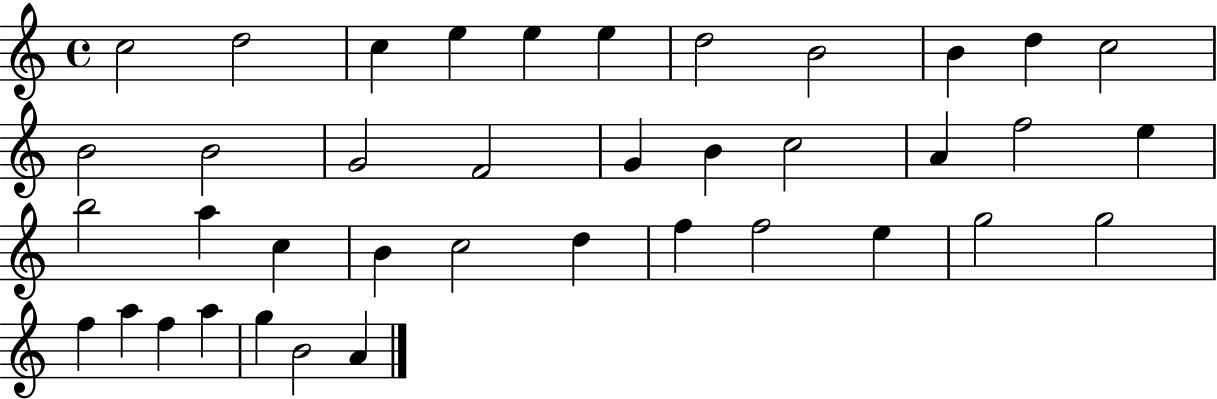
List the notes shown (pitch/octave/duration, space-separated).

C5/h D5/h C5/q E5/q E5/q E5/q D5/h B4/h B4/q D5/q C5/h B4/h B4/h G4/h F4/h G4/q B4/q C5/h A4/q F5/h E5/q B5/h A5/q C5/q B4/q C5/h D5/q F5/q F5/h E5/q G5/h G5/h F5/q A5/q F5/q A5/q G5/q B4/h A4/q